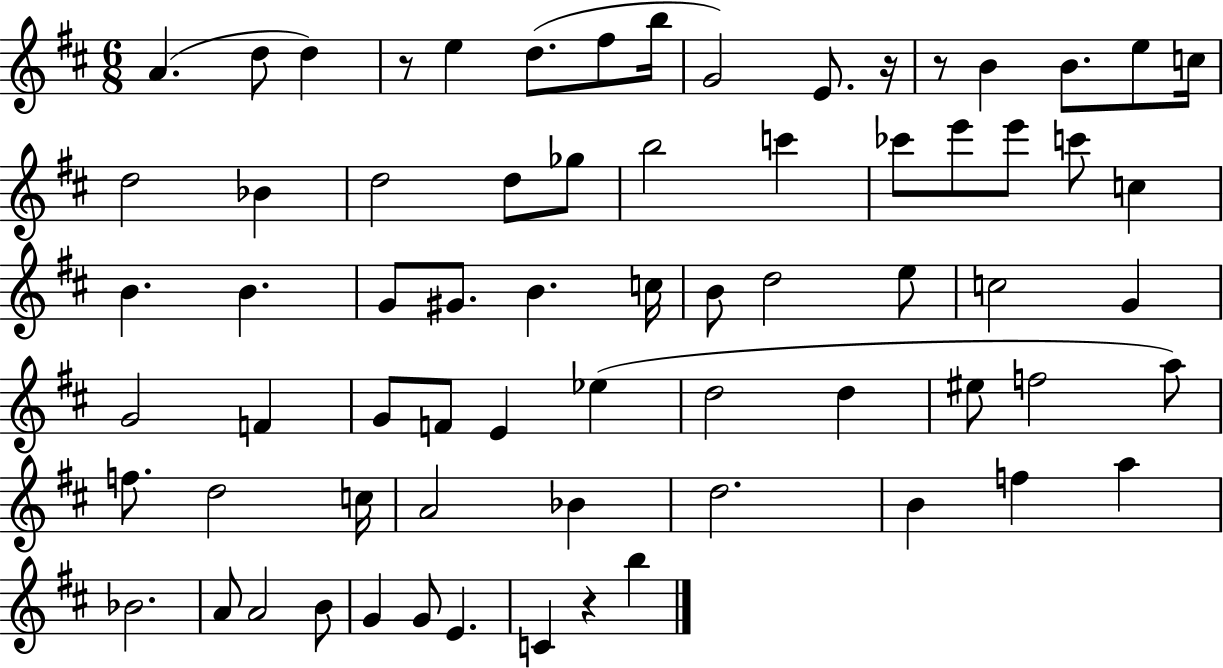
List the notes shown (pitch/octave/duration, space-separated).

A4/q. D5/e D5/q R/e E5/q D5/e. F#5/e B5/s G4/h E4/e. R/s R/e B4/q B4/e. E5/e C5/s D5/h Bb4/q D5/h D5/e Gb5/e B5/h C6/q Cb6/e E6/e E6/e C6/e C5/q B4/q. B4/q. G4/e G#4/e. B4/q. C5/s B4/e D5/h E5/e C5/h G4/q G4/h F4/q G4/e F4/e E4/q Eb5/q D5/h D5/q E#5/e F5/h A5/e F5/e. D5/h C5/s A4/h Bb4/q D5/h. B4/q F5/q A5/q Bb4/h. A4/e A4/h B4/e G4/q G4/e E4/q. C4/q R/q B5/q